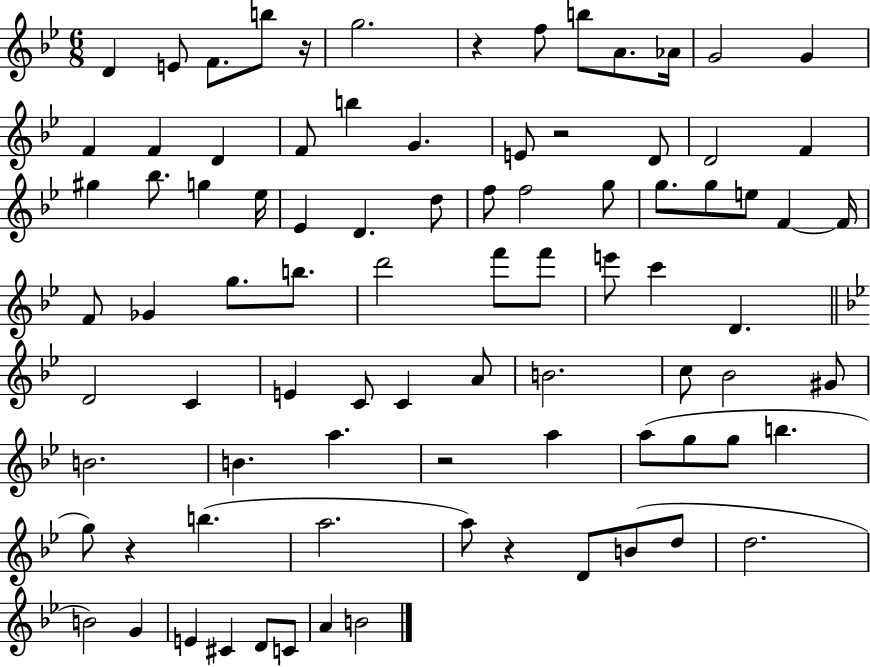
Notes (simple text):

D4/q E4/e F4/e. B5/e R/s G5/h. R/q F5/e B5/e A4/e. Ab4/s G4/h G4/q F4/q F4/q D4/q F4/e B5/q G4/q. E4/e R/h D4/e D4/h F4/q G#5/q Bb5/e. G5/q Eb5/s Eb4/q D4/q. D5/e F5/e F5/h G5/e G5/e. G5/e E5/e F4/q F4/s F4/e Gb4/q G5/e. B5/e. D6/h F6/e F6/e E6/e C6/q D4/q. D4/h C4/q E4/q C4/e C4/q A4/e B4/h. C5/e Bb4/h G#4/e B4/h. B4/q. A5/q. R/h A5/q A5/e G5/e G5/e B5/q. G5/e R/q B5/q. A5/h. A5/e R/q D4/e B4/e D5/e D5/h. B4/h G4/q E4/q C#4/q D4/e C4/e A4/q B4/h